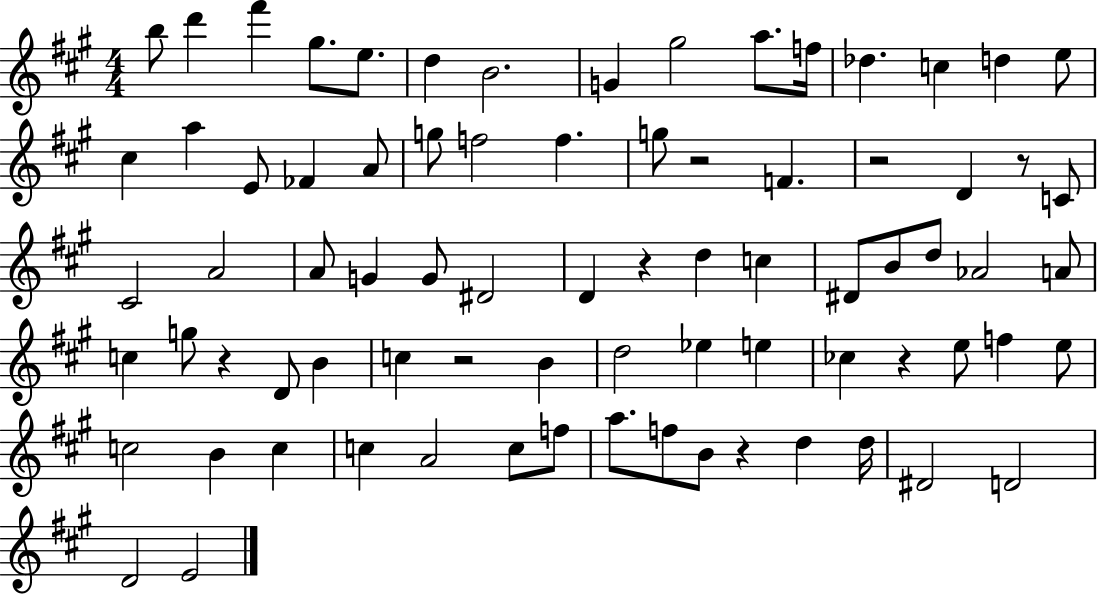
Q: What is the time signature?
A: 4/4